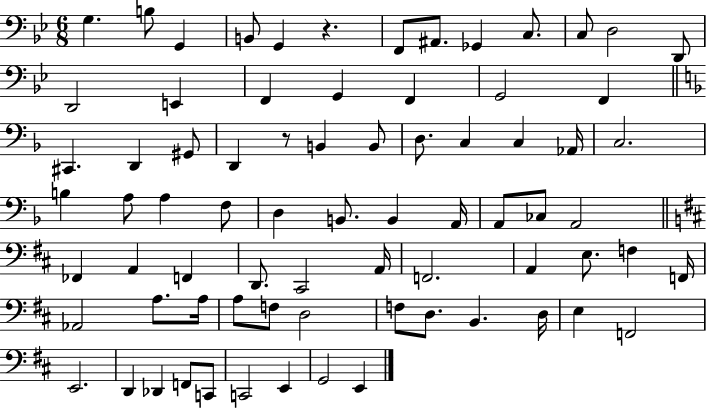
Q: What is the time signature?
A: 6/8